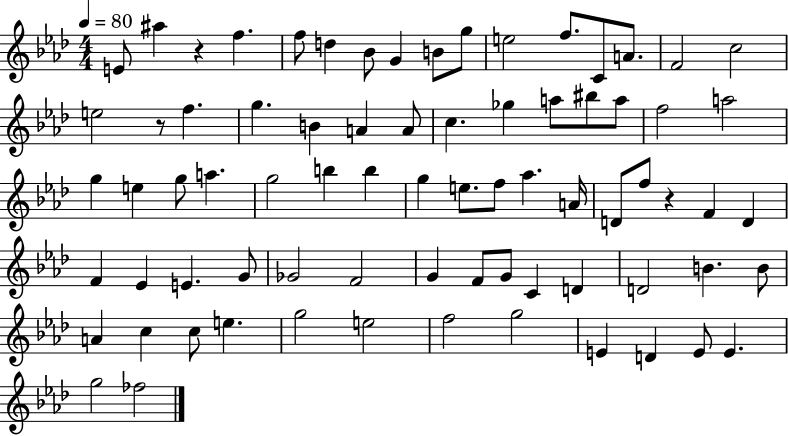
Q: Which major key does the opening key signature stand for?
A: Ab major